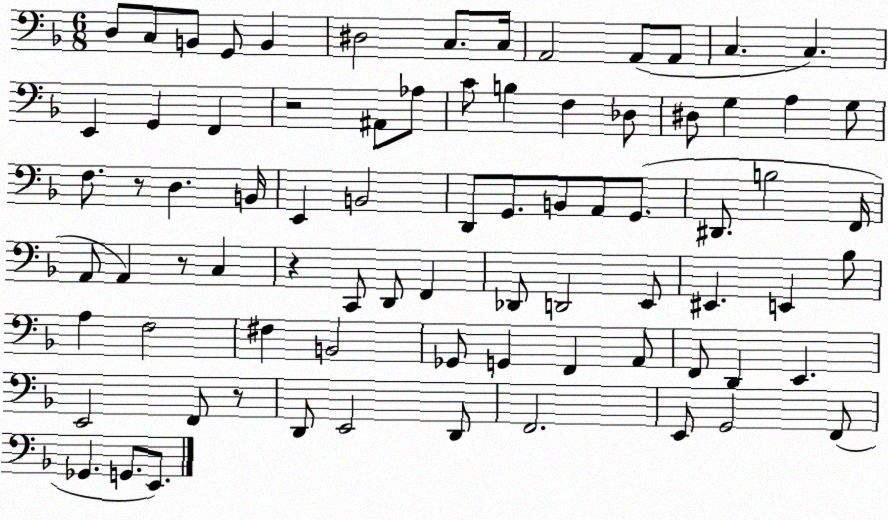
X:1
T:
M:6/8
L:1/8
K:F clef=bass
D, C, =B,, G,, =B,,2 | ^D,4 C,3/2 C,/2 | A,,4 (A,, A,, | C,3 C,3) |
E,,2 G,,2 F,,2 | z4 ^A,, _A, | C =B,2 F,2 _D, | ^D, G,2 A,2 G, |
F,3/2 z D,3 =B,,/2 | E,,2 =B,,4 | D,, G,,3/2 =B,, A,, (G,,3/2 | ^D,,3/2 =B,4 F,,/2 |
A,, A,,2) z C,2 | z2 C,, D,, F,,2 | _D,, =D,,4 E,, | ^E,,3 =E,,2 B, |
A,2 F,4 | ^F,2 =B,,4 | _G,, =G,,2 F,,2 A,, | F,, D,,2 E,,3 |
E,,4 F,, z | D,, E,,4 D,, | F,,6 | E,, G,,4 (F,, |
_G,,3 =G,,3/2 E,,3/2) |]